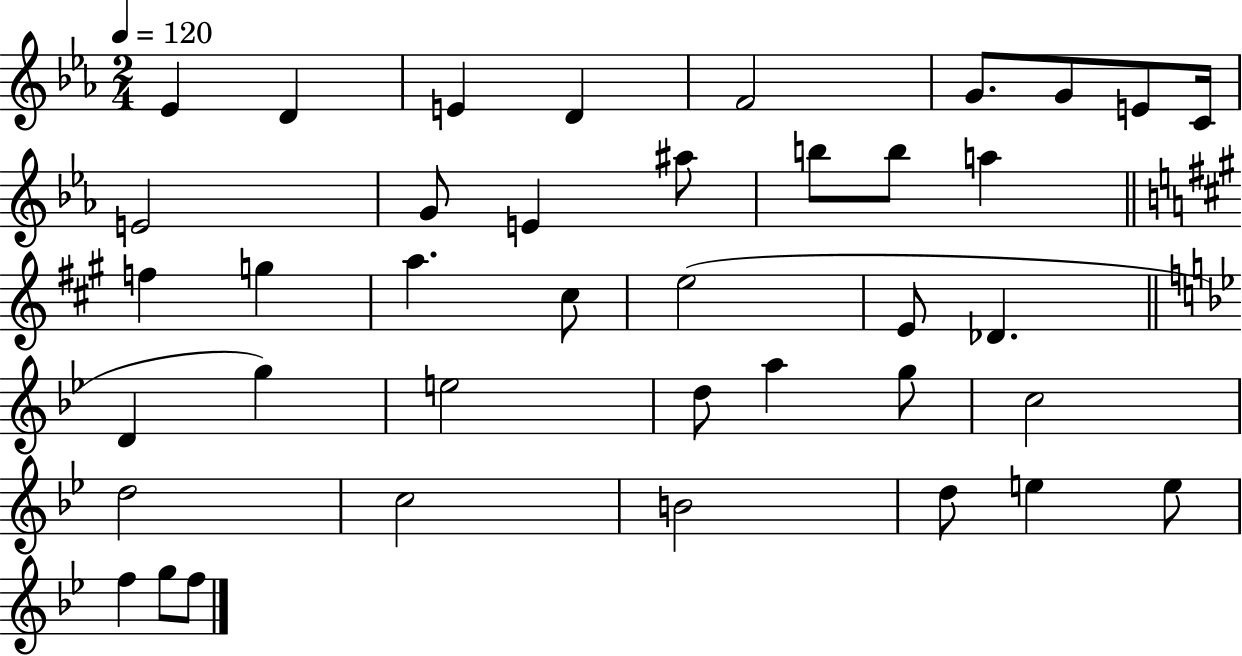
{
  \clef treble
  \numericTimeSignature
  \time 2/4
  \key ees \major
  \tempo 4 = 120
  ees'4 d'4 | e'4 d'4 | f'2 | g'8. g'8 e'8 c'16 | \break e'2 | g'8 e'4 ais''8 | b''8 b''8 a''4 | \bar "||" \break \key a \major f''4 g''4 | a''4. cis''8 | e''2( | e'8 des'4. | \break \bar "||" \break \key g \minor d'4 g''4) | e''2 | d''8 a''4 g''8 | c''2 | \break d''2 | c''2 | b'2 | d''8 e''4 e''8 | \break f''4 g''8 f''8 | \bar "|."
}